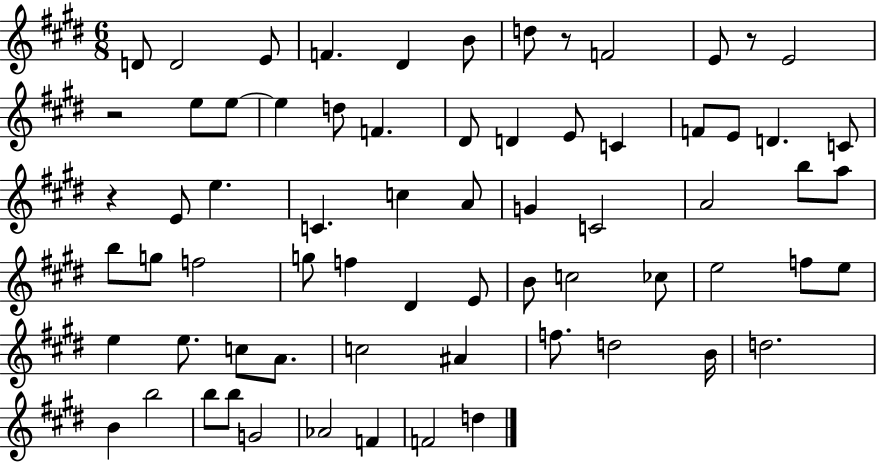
X:1
T:
M:6/8
L:1/8
K:E
=D =D4 E | =F3 D2 B | =d z =F4 | E z E4 |
z4 e e- | e2 =d =F3 | D =D2 E =C2 | =F E =D3 =C |
z2 E e3 | =C3 =c2 A | =G2 =C4 | A4 b a |
b =g =f4 | =g =f2 D2 E | B =c4 _c | e4 =f e |
e2 e3/2 =c A3/2 | =c4 ^A2 | =f3/2 =d4 B/2 | =d6 |
B2 b4 | b b =G4 | _A4 =F2 | =F4 =d2 |]